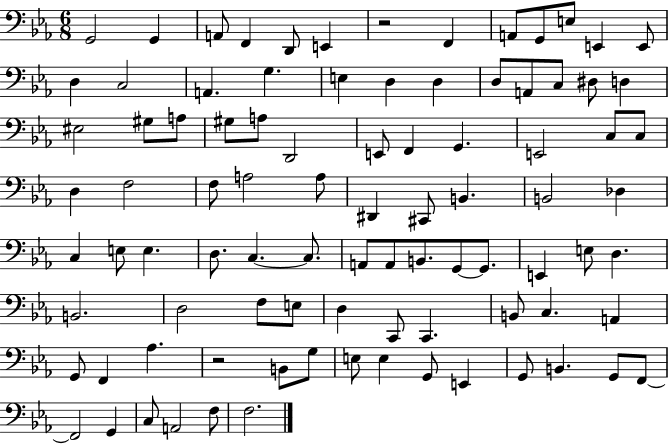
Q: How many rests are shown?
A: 2